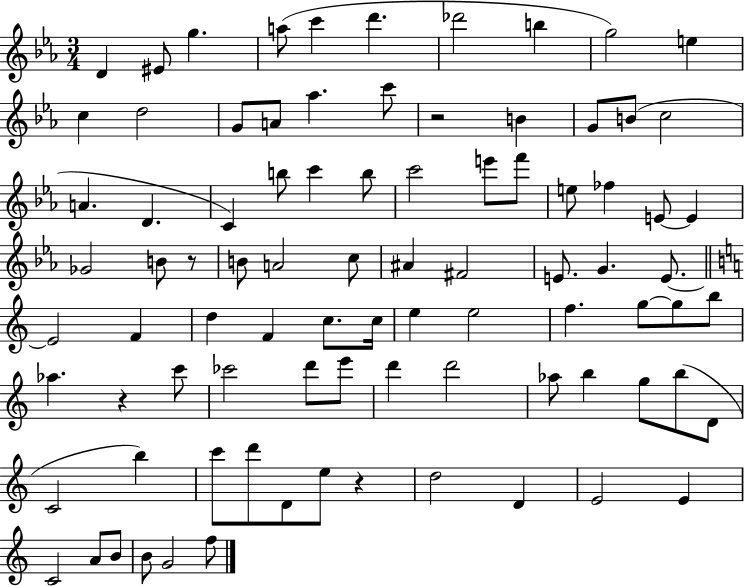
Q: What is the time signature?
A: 3/4